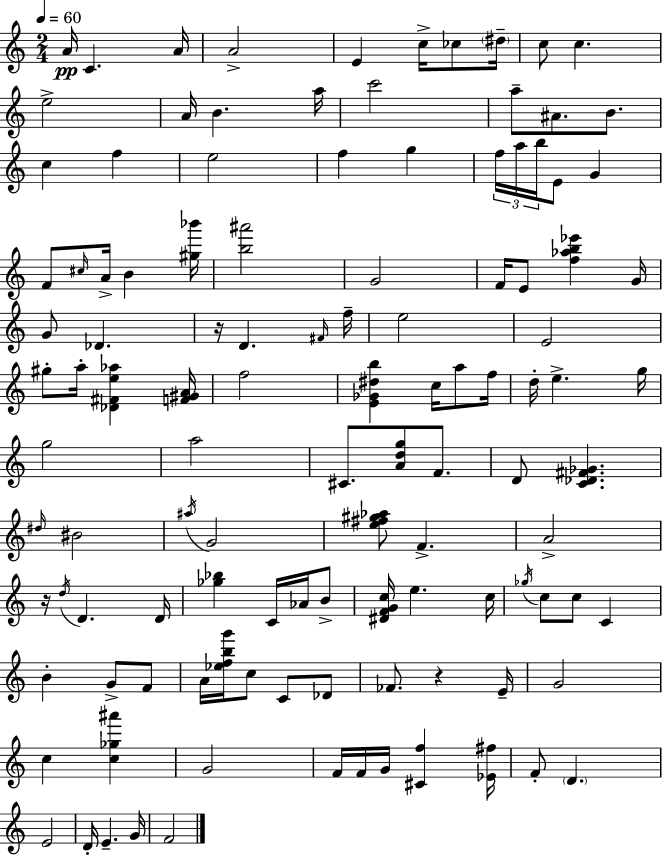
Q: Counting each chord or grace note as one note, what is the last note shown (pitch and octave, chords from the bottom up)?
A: F4